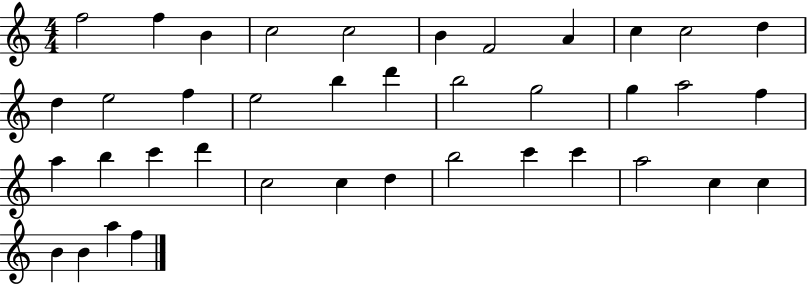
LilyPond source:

{
  \clef treble
  \numericTimeSignature
  \time 4/4
  \key c \major
  f''2 f''4 b'4 | c''2 c''2 | b'4 f'2 a'4 | c''4 c''2 d''4 | \break d''4 e''2 f''4 | e''2 b''4 d'''4 | b''2 g''2 | g''4 a''2 f''4 | \break a''4 b''4 c'''4 d'''4 | c''2 c''4 d''4 | b''2 c'''4 c'''4 | a''2 c''4 c''4 | \break b'4 b'4 a''4 f''4 | \bar "|."
}